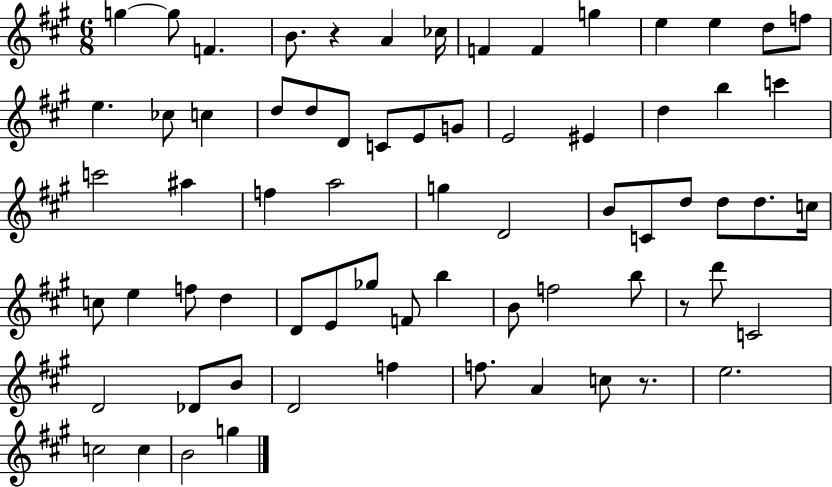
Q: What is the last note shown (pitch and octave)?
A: G5